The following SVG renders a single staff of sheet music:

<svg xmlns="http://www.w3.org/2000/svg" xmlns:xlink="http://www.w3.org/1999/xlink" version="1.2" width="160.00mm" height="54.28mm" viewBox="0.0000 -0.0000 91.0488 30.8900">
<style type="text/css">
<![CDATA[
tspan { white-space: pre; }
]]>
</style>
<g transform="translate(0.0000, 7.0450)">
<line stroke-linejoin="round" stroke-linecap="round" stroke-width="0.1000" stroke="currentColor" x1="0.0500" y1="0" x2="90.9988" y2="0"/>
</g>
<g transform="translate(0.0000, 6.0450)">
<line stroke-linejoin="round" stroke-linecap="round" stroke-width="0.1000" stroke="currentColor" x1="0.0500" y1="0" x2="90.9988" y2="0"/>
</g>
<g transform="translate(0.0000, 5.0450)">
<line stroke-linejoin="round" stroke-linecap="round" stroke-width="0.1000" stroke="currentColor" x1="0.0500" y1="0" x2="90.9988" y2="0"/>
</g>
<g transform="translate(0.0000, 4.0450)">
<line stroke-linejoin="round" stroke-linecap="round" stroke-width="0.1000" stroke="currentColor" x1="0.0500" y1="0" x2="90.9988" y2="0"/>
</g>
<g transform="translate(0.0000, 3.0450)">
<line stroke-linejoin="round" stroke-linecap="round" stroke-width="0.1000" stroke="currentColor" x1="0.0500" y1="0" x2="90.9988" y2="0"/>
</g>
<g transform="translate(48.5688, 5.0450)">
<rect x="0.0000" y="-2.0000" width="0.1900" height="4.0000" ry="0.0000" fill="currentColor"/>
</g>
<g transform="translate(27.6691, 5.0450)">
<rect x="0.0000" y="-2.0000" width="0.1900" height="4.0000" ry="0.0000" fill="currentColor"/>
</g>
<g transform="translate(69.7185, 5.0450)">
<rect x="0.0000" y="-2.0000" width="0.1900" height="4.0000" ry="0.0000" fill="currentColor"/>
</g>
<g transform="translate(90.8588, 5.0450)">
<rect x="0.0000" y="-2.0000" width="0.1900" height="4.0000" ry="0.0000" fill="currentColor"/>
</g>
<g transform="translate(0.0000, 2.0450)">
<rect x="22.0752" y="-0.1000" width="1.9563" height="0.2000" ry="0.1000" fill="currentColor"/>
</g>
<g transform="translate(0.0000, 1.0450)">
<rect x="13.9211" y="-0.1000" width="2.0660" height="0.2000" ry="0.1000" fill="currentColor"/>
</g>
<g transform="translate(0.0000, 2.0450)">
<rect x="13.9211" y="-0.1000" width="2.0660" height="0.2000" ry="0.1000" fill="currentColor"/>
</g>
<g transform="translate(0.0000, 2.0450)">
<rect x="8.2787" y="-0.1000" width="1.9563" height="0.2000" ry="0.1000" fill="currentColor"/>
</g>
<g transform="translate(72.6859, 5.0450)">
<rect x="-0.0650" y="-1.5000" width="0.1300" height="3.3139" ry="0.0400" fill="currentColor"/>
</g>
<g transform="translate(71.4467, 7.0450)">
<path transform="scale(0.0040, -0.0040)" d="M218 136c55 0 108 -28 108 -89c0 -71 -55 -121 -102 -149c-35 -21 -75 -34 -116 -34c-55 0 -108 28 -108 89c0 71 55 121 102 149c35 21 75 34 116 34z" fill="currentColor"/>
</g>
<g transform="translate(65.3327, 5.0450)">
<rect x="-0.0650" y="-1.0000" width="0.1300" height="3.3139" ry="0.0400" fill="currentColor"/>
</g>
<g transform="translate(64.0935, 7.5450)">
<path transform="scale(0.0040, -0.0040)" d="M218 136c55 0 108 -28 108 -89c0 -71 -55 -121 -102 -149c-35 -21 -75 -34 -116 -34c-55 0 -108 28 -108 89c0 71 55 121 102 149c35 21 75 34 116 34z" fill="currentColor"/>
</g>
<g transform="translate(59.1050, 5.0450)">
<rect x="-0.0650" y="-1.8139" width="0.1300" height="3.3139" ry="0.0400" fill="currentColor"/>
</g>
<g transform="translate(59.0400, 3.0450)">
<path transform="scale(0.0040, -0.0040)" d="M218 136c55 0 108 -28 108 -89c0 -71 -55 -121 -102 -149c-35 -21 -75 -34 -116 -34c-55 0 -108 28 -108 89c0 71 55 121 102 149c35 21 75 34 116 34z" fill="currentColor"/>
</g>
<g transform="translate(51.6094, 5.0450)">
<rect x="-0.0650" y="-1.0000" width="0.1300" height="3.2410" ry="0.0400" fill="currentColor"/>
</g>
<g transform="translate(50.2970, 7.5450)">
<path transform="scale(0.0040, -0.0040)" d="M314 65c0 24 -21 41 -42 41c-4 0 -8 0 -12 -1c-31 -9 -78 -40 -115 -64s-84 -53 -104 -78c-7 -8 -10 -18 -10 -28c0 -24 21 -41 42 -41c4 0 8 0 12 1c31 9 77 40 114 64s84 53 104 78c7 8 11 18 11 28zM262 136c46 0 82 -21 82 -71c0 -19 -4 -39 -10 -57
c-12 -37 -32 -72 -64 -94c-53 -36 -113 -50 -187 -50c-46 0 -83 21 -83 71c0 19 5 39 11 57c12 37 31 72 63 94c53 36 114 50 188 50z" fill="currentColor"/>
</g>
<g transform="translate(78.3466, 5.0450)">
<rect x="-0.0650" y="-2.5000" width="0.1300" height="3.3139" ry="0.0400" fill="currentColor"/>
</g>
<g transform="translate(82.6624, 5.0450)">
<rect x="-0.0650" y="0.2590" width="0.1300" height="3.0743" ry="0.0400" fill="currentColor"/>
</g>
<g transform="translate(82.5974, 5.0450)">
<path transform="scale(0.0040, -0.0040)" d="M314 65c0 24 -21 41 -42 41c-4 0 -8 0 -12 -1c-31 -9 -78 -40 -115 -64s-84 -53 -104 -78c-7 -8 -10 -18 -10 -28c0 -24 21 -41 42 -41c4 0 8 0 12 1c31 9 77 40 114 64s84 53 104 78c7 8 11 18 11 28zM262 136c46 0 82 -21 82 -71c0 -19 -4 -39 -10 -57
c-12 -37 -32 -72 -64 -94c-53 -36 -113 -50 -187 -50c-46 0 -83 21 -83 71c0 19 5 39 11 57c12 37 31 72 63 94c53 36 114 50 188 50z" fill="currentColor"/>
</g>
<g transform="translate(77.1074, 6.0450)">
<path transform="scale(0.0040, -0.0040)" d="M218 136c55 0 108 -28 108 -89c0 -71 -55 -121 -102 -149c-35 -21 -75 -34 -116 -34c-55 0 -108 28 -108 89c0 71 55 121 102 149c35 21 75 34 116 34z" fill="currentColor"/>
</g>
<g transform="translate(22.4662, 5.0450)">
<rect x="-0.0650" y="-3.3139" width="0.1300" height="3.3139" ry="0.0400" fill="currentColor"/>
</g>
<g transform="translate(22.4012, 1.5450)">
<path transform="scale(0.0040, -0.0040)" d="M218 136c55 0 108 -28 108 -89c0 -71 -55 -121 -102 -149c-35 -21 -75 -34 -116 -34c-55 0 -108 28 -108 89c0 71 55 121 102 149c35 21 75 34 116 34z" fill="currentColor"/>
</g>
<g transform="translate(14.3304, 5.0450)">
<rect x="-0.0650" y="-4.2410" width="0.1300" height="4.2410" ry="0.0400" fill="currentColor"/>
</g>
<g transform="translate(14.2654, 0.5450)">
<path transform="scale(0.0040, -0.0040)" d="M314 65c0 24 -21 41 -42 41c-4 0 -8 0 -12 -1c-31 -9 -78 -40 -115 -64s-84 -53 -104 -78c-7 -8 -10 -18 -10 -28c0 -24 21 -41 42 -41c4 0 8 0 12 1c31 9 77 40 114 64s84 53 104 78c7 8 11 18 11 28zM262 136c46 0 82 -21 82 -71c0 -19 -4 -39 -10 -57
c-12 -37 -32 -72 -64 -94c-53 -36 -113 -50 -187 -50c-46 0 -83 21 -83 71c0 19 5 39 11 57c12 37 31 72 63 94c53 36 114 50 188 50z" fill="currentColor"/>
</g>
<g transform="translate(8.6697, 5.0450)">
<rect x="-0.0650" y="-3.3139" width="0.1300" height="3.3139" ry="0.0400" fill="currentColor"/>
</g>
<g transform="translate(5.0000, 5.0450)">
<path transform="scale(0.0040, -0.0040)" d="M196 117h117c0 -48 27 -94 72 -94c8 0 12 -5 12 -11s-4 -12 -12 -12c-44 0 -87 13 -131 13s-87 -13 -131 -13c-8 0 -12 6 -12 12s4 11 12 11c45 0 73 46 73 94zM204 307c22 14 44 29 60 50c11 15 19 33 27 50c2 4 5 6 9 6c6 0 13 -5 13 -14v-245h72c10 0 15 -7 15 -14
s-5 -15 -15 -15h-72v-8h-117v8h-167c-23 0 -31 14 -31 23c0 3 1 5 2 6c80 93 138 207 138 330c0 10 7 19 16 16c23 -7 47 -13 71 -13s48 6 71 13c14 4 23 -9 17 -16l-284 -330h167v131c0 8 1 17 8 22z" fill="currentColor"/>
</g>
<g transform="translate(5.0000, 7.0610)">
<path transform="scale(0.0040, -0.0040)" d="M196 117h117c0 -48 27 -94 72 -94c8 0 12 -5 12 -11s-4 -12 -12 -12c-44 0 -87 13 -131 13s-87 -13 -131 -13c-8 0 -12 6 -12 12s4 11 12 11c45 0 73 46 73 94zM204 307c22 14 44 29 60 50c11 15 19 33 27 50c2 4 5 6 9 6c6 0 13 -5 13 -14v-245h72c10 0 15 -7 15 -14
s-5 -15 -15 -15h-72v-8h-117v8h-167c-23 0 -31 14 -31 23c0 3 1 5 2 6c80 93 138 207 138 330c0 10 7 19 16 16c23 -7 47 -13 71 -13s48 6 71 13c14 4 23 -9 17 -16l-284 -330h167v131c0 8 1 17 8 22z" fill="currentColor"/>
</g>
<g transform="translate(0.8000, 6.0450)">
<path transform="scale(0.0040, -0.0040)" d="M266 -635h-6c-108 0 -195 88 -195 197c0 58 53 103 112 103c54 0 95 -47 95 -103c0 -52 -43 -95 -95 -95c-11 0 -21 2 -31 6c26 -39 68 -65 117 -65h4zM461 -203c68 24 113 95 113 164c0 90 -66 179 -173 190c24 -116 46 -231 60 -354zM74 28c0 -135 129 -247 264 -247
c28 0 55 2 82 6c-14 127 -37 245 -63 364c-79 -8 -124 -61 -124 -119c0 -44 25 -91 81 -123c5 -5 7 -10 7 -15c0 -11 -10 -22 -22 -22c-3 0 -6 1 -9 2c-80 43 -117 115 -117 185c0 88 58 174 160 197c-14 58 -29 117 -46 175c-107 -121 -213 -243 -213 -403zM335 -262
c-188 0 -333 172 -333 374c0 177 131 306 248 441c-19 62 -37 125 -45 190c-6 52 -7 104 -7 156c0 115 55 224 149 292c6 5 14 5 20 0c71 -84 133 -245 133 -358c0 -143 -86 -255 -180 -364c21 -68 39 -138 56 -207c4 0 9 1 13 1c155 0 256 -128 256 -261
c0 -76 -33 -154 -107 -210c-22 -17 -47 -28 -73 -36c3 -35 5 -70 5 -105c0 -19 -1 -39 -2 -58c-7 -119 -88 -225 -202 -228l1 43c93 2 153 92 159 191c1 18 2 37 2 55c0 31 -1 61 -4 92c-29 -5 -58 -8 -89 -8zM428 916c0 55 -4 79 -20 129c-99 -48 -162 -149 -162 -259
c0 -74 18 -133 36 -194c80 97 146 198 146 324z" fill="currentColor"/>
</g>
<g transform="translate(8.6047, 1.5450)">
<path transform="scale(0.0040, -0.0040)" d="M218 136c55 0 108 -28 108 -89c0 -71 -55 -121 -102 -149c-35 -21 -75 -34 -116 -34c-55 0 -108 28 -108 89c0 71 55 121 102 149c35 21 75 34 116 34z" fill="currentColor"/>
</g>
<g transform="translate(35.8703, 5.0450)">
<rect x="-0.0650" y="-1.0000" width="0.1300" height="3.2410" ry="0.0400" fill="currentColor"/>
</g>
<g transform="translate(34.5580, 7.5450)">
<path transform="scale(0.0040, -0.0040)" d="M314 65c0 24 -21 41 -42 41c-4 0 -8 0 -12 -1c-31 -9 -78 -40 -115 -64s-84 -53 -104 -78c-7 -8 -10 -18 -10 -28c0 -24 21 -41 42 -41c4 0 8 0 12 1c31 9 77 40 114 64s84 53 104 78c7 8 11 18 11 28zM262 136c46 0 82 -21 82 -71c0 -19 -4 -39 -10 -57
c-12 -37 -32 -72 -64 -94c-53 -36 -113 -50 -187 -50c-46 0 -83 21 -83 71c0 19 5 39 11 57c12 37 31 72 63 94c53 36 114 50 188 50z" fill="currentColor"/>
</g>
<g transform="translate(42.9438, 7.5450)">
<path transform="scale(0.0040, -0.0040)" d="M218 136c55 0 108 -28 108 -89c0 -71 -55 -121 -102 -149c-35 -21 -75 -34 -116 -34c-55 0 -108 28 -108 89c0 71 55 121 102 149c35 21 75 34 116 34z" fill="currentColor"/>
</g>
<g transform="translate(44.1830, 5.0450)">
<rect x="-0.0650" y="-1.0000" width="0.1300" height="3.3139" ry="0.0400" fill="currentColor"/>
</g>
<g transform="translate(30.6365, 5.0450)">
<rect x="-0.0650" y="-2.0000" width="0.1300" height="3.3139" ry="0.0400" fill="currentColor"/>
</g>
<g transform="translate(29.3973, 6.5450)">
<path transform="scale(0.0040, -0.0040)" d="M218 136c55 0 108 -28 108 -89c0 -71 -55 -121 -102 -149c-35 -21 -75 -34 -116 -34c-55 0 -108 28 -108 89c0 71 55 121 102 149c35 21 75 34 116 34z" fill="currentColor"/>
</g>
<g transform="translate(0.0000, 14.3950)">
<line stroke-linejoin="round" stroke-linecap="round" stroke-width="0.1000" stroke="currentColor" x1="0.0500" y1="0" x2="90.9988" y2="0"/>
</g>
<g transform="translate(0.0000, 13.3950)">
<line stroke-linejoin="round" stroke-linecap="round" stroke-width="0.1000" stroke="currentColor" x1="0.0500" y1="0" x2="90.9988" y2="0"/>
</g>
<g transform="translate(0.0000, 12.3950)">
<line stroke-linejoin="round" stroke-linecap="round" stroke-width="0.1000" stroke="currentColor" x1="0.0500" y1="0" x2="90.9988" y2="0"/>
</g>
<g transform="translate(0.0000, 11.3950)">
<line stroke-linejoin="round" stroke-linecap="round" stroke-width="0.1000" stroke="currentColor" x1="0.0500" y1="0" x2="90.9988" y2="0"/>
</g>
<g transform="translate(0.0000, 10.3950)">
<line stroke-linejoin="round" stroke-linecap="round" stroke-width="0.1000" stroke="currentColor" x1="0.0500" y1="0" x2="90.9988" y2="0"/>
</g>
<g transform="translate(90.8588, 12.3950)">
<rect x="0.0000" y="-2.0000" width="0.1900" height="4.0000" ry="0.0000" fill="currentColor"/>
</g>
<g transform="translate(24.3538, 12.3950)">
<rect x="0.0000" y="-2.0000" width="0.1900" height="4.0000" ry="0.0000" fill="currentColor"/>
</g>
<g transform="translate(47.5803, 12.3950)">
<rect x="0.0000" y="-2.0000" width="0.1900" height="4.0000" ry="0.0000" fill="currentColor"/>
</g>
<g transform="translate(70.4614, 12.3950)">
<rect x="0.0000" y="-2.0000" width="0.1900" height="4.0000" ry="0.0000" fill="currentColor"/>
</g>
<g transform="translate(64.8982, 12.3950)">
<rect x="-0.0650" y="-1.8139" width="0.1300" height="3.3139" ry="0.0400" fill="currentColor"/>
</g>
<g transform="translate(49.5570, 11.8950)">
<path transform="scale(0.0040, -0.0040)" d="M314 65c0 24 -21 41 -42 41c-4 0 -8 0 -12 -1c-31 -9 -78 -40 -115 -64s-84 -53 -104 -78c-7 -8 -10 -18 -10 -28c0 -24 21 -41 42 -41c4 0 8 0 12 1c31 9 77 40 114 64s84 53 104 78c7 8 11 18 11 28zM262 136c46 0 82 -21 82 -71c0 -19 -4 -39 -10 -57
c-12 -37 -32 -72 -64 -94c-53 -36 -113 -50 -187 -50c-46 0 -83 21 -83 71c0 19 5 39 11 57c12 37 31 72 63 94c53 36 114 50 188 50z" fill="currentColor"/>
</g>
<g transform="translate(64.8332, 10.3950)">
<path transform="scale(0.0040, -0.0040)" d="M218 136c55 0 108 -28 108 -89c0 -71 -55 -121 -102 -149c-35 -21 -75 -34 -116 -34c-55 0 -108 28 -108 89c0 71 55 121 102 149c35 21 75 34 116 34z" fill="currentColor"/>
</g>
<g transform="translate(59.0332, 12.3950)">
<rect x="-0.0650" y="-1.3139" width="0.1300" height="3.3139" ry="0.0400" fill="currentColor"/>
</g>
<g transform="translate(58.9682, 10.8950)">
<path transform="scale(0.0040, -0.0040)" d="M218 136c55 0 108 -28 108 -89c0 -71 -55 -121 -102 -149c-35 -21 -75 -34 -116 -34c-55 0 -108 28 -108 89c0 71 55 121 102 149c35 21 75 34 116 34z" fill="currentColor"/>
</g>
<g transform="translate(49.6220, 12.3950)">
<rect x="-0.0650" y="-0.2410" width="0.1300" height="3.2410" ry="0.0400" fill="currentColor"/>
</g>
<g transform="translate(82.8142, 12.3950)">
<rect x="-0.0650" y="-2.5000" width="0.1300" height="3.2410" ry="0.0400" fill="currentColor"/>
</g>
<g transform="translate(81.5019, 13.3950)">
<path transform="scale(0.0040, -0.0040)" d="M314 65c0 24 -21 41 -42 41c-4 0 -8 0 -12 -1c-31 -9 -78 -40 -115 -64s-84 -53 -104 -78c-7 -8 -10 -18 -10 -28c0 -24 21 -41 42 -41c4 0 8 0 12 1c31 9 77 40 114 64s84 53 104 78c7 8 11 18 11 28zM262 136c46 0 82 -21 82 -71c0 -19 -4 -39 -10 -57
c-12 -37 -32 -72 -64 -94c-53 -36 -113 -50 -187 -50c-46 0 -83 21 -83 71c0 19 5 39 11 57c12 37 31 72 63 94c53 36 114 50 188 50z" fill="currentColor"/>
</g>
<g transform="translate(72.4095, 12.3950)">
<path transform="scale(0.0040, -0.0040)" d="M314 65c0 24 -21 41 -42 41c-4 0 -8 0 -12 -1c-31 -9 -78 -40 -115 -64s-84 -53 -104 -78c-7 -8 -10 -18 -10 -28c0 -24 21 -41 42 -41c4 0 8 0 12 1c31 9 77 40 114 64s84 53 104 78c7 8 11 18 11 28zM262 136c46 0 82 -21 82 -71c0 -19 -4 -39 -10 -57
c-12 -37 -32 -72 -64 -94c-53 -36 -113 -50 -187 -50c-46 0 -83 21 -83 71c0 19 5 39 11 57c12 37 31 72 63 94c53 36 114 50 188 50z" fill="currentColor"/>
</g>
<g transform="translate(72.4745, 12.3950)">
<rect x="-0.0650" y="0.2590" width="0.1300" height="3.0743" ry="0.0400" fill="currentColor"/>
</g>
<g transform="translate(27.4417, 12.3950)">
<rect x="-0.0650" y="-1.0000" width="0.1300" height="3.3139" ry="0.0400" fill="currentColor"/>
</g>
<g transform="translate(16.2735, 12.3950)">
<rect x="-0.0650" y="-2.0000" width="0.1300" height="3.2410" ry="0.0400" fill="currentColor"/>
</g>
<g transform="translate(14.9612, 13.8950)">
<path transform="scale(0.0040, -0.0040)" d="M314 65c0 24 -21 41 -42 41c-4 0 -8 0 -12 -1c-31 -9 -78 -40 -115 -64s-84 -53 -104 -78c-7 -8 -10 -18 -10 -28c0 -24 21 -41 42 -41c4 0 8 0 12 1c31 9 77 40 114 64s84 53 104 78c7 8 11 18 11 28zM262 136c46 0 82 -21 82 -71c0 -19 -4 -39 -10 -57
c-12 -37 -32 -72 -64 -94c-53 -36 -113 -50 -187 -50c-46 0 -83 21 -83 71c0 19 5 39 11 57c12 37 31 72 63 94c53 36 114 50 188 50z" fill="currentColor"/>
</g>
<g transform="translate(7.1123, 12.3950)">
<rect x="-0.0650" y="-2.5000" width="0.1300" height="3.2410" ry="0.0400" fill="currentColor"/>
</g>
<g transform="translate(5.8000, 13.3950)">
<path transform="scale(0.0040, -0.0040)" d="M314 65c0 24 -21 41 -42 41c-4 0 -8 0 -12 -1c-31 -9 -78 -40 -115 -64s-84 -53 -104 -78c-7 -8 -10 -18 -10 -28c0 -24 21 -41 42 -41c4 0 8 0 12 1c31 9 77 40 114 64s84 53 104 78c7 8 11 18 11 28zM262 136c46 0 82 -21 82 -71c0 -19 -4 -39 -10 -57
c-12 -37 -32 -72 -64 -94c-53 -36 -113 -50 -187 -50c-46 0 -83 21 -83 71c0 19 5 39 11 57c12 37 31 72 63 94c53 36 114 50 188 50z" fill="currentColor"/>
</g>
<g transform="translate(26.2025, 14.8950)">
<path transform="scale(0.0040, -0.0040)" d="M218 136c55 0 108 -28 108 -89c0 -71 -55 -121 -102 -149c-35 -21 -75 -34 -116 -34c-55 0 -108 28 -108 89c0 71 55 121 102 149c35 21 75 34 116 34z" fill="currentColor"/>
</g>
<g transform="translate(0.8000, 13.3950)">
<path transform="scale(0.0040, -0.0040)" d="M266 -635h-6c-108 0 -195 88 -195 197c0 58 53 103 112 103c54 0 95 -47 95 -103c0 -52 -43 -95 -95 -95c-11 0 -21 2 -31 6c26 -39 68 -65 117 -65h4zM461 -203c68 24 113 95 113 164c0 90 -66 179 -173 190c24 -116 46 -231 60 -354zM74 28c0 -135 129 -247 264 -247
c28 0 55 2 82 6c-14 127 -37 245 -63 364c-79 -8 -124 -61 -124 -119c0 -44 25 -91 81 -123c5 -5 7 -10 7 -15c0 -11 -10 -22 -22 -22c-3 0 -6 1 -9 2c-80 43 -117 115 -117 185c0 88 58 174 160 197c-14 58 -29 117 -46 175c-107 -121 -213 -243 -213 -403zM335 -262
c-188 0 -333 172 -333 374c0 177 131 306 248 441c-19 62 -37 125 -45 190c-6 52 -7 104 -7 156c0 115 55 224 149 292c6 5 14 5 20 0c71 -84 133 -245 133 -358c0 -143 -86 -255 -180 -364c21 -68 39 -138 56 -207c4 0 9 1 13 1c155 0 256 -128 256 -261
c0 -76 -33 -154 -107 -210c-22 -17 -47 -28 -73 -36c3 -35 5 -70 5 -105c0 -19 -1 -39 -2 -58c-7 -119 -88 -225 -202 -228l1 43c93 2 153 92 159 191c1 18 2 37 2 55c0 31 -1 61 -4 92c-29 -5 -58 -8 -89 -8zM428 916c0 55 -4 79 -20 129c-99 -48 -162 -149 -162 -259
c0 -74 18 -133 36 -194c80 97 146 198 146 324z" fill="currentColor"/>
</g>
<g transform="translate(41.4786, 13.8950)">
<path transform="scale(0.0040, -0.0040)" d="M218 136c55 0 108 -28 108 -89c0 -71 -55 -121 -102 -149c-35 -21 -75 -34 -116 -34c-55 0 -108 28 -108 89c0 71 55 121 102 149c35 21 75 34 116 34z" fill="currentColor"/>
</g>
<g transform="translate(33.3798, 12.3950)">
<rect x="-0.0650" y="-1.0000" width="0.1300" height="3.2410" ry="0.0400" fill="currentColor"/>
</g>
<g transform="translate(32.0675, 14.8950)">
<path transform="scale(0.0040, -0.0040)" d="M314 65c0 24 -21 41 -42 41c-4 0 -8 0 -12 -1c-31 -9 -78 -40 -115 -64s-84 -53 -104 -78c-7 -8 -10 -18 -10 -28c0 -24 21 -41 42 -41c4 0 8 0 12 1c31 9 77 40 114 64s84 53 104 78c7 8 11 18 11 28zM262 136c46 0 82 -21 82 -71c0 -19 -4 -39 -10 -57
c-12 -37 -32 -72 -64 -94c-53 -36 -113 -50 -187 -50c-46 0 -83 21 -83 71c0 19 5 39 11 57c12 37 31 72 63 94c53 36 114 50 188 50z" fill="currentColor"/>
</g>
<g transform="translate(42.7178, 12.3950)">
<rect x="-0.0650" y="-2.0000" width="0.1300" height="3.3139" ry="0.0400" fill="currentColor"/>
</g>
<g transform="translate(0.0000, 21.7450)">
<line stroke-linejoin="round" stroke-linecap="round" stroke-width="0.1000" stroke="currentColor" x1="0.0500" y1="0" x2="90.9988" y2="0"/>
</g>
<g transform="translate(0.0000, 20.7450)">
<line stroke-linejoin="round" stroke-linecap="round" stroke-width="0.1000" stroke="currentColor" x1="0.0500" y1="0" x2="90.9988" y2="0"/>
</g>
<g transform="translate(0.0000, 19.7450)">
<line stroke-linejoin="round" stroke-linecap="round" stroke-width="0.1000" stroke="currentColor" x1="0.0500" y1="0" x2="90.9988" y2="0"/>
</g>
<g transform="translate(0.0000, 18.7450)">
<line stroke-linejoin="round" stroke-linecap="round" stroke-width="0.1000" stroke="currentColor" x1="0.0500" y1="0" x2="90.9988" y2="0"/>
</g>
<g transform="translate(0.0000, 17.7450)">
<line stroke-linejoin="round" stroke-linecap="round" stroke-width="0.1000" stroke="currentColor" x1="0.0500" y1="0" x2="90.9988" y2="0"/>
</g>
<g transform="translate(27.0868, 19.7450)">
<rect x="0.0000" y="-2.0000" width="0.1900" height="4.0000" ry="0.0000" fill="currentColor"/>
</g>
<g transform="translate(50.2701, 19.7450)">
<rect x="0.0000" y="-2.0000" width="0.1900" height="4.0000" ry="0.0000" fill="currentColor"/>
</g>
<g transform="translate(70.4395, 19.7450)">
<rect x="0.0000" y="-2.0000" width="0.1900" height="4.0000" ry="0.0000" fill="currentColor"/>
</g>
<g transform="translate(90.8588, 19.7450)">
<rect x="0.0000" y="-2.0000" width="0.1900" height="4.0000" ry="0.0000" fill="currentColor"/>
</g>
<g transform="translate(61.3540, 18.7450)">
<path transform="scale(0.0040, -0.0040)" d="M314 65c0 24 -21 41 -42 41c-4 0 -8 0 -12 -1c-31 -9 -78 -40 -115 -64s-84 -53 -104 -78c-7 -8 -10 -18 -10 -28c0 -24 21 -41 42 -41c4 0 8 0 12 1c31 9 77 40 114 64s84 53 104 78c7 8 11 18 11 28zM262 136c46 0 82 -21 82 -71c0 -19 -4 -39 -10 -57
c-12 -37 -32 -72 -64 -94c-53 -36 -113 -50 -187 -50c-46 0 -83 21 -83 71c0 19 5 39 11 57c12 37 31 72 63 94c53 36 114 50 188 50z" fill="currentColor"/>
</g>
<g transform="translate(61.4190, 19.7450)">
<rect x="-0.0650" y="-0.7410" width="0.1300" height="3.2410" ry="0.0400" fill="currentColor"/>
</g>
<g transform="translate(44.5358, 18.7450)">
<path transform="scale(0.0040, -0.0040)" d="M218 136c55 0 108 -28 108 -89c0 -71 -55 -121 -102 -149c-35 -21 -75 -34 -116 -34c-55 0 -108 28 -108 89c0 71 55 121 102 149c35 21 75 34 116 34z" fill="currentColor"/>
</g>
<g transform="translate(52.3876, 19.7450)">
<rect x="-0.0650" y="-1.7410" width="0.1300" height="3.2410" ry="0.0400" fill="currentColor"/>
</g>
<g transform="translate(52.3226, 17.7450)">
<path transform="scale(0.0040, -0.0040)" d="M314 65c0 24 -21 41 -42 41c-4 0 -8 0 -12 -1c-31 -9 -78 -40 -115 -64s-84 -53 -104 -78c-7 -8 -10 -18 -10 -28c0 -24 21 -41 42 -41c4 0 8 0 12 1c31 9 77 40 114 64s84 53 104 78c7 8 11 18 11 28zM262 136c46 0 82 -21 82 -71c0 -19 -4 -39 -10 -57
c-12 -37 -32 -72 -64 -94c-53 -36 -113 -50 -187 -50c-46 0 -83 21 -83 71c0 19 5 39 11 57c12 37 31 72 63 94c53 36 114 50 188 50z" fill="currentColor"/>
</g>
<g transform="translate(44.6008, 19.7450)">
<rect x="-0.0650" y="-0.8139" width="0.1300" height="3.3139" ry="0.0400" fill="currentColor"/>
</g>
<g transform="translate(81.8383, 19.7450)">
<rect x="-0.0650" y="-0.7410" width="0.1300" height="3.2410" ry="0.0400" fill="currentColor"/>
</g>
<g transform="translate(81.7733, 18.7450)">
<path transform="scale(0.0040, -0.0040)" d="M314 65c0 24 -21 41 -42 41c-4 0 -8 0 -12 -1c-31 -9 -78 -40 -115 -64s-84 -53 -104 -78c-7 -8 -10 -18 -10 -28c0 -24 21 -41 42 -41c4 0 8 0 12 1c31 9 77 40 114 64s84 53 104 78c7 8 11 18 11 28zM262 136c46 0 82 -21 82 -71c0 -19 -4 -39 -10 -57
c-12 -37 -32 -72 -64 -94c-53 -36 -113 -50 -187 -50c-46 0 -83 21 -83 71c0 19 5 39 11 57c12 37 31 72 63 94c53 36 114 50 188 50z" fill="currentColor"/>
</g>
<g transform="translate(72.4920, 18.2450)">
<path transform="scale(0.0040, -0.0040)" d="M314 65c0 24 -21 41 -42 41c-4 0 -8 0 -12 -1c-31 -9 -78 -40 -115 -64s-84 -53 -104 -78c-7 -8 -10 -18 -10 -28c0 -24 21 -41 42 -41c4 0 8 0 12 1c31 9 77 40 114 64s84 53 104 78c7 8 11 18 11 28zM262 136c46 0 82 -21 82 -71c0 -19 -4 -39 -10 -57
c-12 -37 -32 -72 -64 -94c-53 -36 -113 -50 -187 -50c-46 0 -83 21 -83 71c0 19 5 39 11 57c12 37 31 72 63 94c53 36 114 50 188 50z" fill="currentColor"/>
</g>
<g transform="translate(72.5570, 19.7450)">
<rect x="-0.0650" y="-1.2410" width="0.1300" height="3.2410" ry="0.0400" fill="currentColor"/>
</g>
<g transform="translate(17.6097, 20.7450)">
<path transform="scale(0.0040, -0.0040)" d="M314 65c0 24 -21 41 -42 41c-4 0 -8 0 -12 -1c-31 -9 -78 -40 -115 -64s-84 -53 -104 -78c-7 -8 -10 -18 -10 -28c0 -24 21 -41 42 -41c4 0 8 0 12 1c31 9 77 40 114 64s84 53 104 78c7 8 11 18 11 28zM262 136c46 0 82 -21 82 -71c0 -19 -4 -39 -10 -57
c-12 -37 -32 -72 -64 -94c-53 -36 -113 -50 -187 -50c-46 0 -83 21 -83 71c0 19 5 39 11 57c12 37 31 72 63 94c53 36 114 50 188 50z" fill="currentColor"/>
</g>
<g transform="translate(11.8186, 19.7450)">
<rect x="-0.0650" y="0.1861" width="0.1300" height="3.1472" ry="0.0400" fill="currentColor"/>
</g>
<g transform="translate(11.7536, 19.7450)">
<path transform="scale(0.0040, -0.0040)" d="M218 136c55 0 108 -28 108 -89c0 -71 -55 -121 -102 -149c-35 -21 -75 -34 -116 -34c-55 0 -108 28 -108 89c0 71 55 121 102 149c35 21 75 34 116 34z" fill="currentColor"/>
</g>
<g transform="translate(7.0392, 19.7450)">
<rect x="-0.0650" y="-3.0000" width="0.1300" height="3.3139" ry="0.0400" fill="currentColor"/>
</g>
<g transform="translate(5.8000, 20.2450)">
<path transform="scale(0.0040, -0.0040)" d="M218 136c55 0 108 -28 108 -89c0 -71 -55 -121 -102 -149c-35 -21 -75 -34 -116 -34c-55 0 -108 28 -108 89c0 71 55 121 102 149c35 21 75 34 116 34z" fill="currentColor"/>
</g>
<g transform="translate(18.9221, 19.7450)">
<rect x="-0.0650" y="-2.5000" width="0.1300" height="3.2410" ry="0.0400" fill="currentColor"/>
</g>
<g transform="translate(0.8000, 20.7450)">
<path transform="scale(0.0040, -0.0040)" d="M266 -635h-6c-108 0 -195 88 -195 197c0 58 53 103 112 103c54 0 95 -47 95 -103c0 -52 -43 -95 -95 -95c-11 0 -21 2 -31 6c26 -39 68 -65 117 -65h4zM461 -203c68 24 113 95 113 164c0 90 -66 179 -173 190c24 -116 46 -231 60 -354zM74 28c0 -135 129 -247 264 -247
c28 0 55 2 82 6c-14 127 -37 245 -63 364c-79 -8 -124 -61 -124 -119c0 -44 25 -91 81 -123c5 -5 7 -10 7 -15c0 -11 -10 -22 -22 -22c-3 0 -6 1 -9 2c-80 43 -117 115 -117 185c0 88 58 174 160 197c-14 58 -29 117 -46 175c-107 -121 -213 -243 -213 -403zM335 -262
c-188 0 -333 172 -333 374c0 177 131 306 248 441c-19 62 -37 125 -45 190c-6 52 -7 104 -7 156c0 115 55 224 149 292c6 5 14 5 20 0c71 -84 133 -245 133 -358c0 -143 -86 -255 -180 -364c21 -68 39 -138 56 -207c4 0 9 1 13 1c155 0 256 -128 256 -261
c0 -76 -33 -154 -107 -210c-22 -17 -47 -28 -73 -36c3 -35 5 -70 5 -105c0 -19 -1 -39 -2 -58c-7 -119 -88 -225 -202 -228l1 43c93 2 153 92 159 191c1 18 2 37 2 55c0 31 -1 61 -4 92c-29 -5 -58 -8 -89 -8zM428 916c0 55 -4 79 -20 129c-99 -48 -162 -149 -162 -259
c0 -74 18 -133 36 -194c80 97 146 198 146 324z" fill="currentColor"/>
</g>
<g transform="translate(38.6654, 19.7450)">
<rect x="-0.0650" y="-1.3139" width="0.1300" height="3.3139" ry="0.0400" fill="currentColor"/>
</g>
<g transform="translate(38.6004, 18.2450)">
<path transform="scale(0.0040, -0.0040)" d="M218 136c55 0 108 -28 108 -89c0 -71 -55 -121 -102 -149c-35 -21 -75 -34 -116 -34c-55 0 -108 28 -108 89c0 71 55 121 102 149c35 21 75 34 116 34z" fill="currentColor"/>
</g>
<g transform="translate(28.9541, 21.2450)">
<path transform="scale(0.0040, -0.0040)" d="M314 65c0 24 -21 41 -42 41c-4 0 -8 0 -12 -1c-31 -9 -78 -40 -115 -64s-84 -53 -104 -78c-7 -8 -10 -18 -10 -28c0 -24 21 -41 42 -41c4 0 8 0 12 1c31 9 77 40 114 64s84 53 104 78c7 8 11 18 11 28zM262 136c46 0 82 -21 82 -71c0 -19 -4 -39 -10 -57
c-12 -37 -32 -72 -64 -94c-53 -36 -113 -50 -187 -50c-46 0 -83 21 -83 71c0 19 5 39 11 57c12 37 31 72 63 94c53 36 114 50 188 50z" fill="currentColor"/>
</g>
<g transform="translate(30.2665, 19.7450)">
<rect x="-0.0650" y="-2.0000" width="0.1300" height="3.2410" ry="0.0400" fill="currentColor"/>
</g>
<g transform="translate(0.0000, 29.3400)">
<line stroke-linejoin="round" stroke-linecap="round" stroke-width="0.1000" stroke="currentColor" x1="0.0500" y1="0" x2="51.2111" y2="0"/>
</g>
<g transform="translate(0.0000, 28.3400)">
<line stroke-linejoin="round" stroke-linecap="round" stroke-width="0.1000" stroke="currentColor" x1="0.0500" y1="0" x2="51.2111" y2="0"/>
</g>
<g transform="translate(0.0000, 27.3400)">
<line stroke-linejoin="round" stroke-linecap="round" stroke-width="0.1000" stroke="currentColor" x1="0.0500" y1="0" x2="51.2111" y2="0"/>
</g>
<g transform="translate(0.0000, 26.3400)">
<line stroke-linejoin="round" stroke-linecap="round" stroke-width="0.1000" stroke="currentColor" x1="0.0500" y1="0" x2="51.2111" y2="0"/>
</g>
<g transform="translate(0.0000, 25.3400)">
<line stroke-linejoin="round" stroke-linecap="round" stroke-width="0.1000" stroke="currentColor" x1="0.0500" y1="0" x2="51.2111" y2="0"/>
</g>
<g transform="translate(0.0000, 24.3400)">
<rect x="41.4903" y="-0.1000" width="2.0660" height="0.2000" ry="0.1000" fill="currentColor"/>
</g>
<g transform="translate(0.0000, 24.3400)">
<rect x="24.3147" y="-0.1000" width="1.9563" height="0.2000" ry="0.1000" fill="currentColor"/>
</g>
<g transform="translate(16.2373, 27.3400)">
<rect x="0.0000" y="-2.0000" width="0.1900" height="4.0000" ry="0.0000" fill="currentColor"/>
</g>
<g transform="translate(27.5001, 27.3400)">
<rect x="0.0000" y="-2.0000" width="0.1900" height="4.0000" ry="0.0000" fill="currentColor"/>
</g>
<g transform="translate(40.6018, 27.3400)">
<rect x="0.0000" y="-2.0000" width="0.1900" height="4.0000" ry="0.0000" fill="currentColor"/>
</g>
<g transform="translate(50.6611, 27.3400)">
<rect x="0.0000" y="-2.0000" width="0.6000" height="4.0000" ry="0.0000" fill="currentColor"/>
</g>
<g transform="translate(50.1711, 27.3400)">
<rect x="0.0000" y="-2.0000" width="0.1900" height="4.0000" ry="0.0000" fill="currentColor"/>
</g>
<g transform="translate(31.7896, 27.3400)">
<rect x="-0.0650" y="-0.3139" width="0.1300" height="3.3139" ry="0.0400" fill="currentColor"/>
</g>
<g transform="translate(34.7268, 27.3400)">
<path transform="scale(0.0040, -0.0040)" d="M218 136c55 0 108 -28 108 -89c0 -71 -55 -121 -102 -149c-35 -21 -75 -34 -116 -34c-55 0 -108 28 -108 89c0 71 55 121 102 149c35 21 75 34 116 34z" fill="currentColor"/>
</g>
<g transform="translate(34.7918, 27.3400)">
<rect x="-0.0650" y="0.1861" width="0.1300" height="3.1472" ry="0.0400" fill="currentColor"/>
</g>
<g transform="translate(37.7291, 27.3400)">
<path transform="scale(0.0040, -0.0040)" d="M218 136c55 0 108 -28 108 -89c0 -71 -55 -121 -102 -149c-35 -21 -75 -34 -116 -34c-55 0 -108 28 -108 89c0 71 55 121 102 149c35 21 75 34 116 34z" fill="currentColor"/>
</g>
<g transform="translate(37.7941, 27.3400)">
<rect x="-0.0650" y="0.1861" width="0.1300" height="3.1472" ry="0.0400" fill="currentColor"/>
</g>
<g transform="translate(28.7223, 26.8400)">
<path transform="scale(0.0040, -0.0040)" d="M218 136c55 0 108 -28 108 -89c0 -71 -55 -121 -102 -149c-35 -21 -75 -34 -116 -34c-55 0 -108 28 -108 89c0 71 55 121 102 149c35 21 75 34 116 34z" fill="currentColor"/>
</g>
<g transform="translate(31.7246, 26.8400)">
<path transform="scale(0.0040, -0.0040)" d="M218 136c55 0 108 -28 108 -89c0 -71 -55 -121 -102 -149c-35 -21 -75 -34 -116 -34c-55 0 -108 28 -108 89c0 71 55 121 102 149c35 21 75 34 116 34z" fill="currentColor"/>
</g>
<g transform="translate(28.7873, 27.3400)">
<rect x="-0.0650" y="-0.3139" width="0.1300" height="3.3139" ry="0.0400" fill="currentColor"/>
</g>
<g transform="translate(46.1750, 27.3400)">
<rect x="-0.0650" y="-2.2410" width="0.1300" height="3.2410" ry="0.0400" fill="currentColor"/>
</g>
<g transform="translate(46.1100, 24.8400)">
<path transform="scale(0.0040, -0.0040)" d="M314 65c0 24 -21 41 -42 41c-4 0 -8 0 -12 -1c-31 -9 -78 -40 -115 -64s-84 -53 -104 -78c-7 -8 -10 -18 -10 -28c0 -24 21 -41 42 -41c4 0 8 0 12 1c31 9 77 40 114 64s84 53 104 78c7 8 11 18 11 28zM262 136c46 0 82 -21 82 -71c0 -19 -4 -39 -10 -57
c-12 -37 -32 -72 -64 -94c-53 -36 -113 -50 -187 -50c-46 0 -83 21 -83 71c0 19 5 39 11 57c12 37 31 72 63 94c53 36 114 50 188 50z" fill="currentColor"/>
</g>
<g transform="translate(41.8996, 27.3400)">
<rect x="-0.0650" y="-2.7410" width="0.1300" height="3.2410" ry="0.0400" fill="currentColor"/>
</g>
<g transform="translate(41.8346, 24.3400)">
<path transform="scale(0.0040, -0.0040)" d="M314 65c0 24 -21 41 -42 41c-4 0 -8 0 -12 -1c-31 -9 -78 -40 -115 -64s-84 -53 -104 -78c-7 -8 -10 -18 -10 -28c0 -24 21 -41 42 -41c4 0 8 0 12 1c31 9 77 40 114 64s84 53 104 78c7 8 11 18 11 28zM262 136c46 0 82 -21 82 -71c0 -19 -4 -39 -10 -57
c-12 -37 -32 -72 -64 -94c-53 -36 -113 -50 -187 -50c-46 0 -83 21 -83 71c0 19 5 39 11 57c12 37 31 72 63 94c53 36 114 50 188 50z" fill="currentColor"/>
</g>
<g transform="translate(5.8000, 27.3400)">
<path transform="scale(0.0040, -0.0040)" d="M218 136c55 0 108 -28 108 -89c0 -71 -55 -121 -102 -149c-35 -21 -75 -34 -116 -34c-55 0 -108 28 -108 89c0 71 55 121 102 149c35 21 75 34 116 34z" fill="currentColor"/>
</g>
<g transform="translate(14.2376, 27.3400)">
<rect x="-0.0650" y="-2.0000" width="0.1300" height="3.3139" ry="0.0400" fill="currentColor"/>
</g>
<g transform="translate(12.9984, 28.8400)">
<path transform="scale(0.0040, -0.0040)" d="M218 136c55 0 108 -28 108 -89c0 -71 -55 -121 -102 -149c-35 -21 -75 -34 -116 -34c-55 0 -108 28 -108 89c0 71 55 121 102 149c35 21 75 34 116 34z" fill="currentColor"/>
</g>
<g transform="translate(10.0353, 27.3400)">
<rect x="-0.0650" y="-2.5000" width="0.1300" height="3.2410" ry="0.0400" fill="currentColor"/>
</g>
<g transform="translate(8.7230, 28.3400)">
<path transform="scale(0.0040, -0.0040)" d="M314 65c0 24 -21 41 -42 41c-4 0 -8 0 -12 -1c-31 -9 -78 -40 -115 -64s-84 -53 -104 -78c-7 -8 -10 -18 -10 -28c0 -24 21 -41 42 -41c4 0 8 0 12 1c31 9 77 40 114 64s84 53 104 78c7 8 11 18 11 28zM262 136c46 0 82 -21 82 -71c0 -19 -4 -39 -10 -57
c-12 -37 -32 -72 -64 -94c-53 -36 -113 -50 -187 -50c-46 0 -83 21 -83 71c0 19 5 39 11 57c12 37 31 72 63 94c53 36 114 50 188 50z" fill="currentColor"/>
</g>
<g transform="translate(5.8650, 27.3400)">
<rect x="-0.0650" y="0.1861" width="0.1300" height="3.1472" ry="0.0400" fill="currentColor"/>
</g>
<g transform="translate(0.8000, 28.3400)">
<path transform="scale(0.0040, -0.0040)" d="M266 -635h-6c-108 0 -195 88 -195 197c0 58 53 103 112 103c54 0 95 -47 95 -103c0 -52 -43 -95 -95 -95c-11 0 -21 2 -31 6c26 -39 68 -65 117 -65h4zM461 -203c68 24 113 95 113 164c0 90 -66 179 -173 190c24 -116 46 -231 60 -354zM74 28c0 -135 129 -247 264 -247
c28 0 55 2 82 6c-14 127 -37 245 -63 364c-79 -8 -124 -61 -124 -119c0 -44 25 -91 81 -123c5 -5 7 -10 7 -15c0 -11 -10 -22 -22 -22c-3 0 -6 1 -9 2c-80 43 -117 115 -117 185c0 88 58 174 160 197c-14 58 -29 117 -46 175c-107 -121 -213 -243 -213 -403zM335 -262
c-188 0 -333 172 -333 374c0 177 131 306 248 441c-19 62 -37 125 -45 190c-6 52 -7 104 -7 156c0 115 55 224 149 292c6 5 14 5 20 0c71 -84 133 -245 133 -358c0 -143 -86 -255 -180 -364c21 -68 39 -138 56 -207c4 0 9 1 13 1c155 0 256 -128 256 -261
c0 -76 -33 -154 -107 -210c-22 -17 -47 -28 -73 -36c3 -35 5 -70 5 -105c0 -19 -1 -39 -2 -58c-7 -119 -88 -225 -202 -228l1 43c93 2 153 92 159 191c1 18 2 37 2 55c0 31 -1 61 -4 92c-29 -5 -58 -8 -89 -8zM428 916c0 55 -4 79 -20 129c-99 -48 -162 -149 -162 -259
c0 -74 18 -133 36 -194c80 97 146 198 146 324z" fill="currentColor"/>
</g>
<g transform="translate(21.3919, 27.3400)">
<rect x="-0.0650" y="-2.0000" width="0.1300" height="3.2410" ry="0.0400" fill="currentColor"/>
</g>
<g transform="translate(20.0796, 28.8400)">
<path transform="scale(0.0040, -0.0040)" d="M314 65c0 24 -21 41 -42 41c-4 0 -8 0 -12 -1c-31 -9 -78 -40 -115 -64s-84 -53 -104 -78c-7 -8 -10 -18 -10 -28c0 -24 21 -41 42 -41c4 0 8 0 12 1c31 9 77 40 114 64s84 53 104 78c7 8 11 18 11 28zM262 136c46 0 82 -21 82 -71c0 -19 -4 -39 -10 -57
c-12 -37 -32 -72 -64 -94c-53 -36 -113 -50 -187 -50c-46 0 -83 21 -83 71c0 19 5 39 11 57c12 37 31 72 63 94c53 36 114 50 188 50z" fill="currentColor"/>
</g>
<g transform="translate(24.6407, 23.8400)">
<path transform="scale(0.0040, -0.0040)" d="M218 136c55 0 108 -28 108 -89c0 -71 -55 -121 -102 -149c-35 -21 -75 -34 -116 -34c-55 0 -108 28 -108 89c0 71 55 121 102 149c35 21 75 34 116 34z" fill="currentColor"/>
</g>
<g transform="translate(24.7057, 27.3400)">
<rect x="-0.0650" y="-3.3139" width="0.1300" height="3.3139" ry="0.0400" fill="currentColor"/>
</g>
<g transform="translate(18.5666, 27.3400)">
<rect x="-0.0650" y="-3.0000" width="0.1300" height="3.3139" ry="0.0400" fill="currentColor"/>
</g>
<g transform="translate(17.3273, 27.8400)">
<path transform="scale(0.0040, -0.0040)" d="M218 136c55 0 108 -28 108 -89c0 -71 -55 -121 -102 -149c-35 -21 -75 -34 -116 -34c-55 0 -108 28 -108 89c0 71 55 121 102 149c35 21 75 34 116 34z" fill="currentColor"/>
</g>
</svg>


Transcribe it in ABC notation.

X:1
T:
M:4/4
L:1/8
K:C
b2 d'4 b2 | F2 D4 D2 | D4 f2 D2 | E2 G2 B4 |
G4 F4 | D2 D4 F2 | c4 e2 f2 | B4 G4 |
A2 B2 G4 | F4 e2 d2 | f4 d4 | e4 d4 |
B2 G4 F2 | A2 F4 b2 | c2 c2 B2 B2 | a4 g4 |]